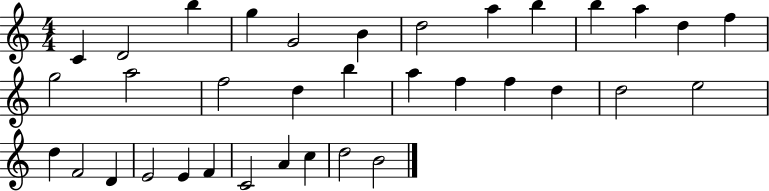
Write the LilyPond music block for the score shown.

{
  \clef treble
  \numericTimeSignature
  \time 4/4
  \key c \major
  c'4 d'2 b''4 | g''4 g'2 b'4 | d''2 a''4 b''4 | b''4 a''4 d''4 f''4 | \break g''2 a''2 | f''2 d''4 b''4 | a''4 f''4 f''4 d''4 | d''2 e''2 | \break d''4 f'2 d'4 | e'2 e'4 f'4 | c'2 a'4 c''4 | d''2 b'2 | \break \bar "|."
}